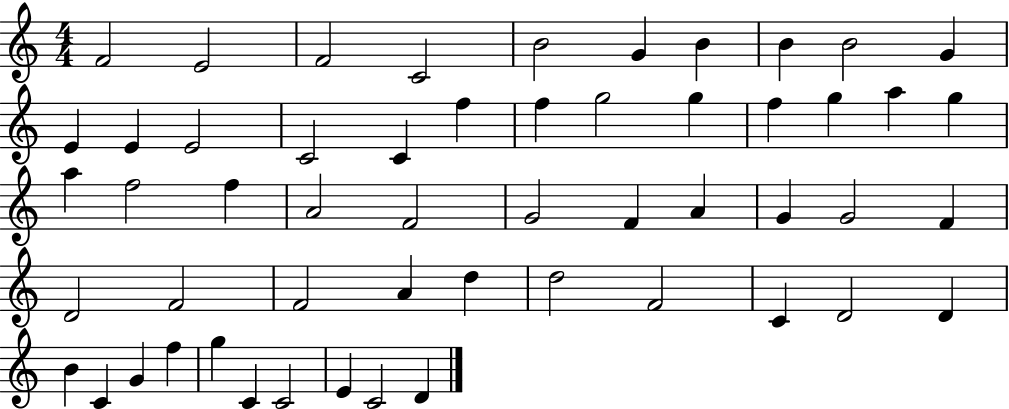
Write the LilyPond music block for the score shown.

{
  \clef treble
  \numericTimeSignature
  \time 4/4
  \key c \major
  f'2 e'2 | f'2 c'2 | b'2 g'4 b'4 | b'4 b'2 g'4 | \break e'4 e'4 e'2 | c'2 c'4 f''4 | f''4 g''2 g''4 | f''4 g''4 a''4 g''4 | \break a''4 f''2 f''4 | a'2 f'2 | g'2 f'4 a'4 | g'4 g'2 f'4 | \break d'2 f'2 | f'2 a'4 d''4 | d''2 f'2 | c'4 d'2 d'4 | \break b'4 c'4 g'4 f''4 | g''4 c'4 c'2 | e'4 c'2 d'4 | \bar "|."
}